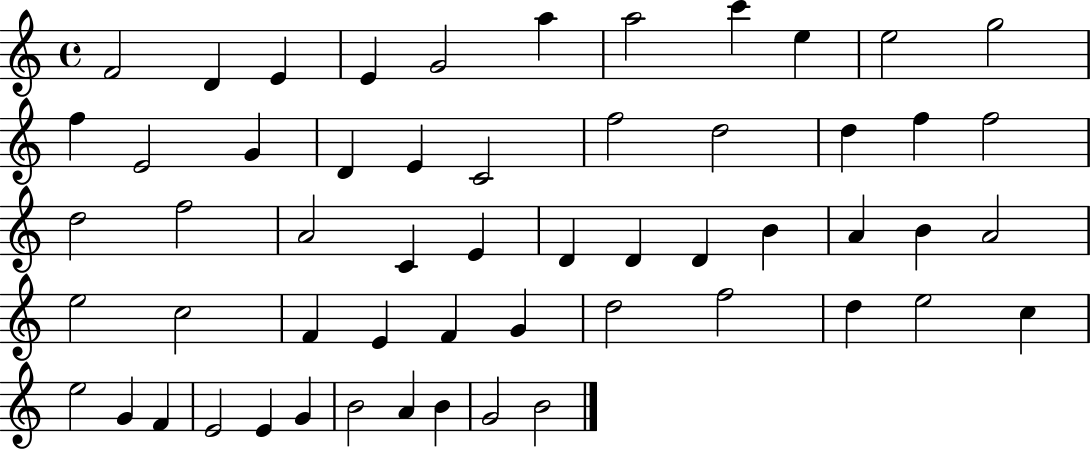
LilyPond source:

{
  \clef treble
  \time 4/4
  \defaultTimeSignature
  \key c \major
  f'2 d'4 e'4 | e'4 g'2 a''4 | a''2 c'''4 e''4 | e''2 g''2 | \break f''4 e'2 g'4 | d'4 e'4 c'2 | f''2 d''2 | d''4 f''4 f''2 | \break d''2 f''2 | a'2 c'4 e'4 | d'4 d'4 d'4 b'4 | a'4 b'4 a'2 | \break e''2 c''2 | f'4 e'4 f'4 g'4 | d''2 f''2 | d''4 e''2 c''4 | \break e''2 g'4 f'4 | e'2 e'4 g'4 | b'2 a'4 b'4 | g'2 b'2 | \break \bar "|."
}